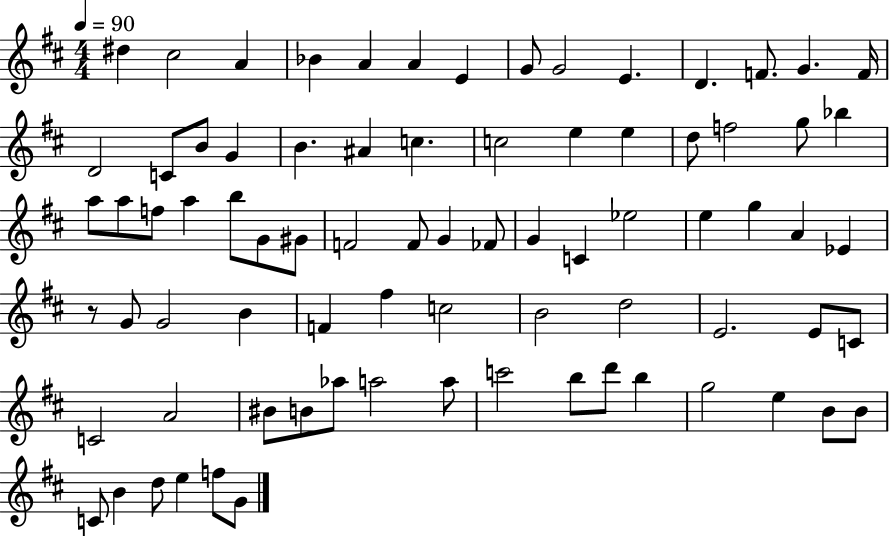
D#5/q C#5/h A4/q Bb4/q A4/q A4/q E4/q G4/e G4/h E4/q. D4/q. F4/e. G4/q. F4/s D4/h C4/e B4/e G4/q B4/q. A#4/q C5/q. C5/h E5/q E5/q D5/e F5/h G5/e Bb5/q A5/e A5/e F5/e A5/q B5/e G4/e G#4/e F4/h F4/e G4/q Fb4/e G4/q C4/q Eb5/h E5/q G5/q A4/q Eb4/q R/e G4/e G4/h B4/q F4/q F#5/q C5/h B4/h D5/h E4/h. E4/e C4/e C4/h A4/h B#4/e B4/e Ab5/e A5/h A5/e C6/h B5/e D6/e B5/q G5/h E5/q B4/e B4/e C4/e B4/q D5/e E5/q F5/e G4/e